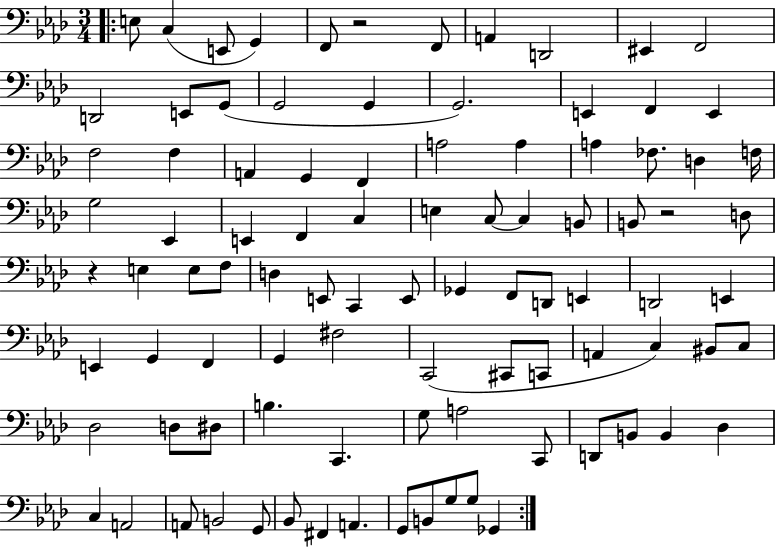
E3/e C3/q E2/e G2/q F2/e R/h F2/e A2/q D2/h E#2/q F2/h D2/h E2/e G2/e G2/h G2/q G2/h. E2/q F2/q E2/q F3/h F3/q A2/q G2/q F2/q A3/h A3/q A3/q Fb3/e. D3/q F3/s G3/h Eb2/q E2/q F2/q C3/q E3/q C3/e C3/q B2/e B2/e R/h D3/e R/q E3/q E3/e F3/e D3/q E2/e C2/q E2/e Gb2/q F2/e D2/e E2/q D2/h E2/q E2/q G2/q F2/q G2/q F#3/h C2/h C#2/e C2/e A2/q C3/q B#2/e C3/e Db3/h D3/e D#3/e B3/q. C2/q. G3/e A3/h C2/e D2/e B2/e B2/q Db3/q C3/q A2/h A2/e B2/h G2/e Bb2/e F#2/q A2/q. G2/e B2/e G3/e G3/e Gb2/q